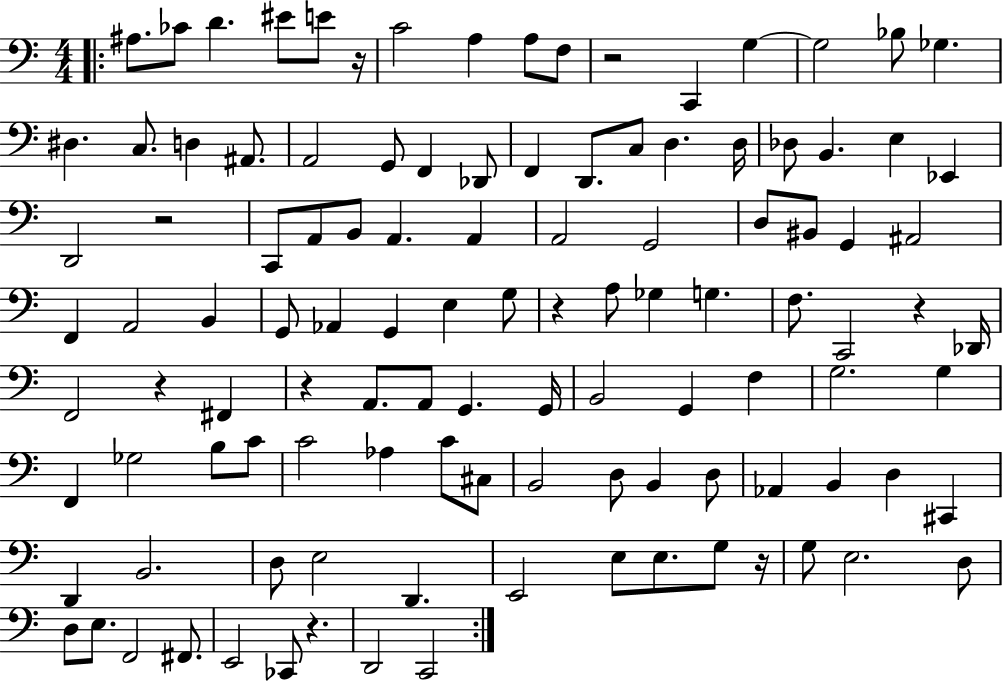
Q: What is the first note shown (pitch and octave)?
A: A#3